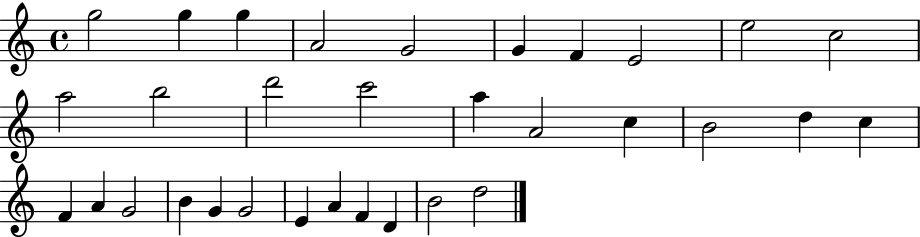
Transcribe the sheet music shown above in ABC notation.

X:1
T:
M:C
L:1/8
K:C
g4 g2 g2 | A4 G4 | G2 F2 E4 | e4 c4 |
a4 b4 | d'4 c'4 | a2 A4 c2 | B4 d2 c2 |
F2 A2 G4 | B2 G2 G4 | E2 A2 F2 D2 | B4 d4 |]